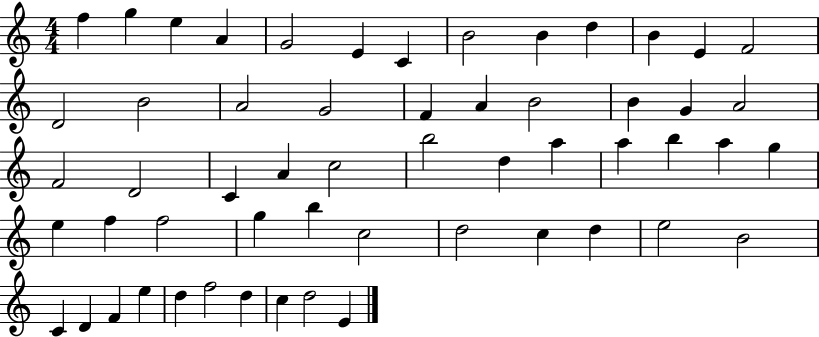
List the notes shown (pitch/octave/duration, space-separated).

F5/q G5/q E5/q A4/q G4/h E4/q C4/q B4/h B4/q D5/q B4/q E4/q F4/h D4/h B4/h A4/h G4/h F4/q A4/q B4/h B4/q G4/q A4/h F4/h D4/h C4/q A4/q C5/h B5/h D5/q A5/q A5/q B5/q A5/q G5/q E5/q F5/q F5/h G5/q B5/q C5/h D5/h C5/q D5/q E5/h B4/h C4/q D4/q F4/q E5/q D5/q F5/h D5/q C5/q D5/h E4/q